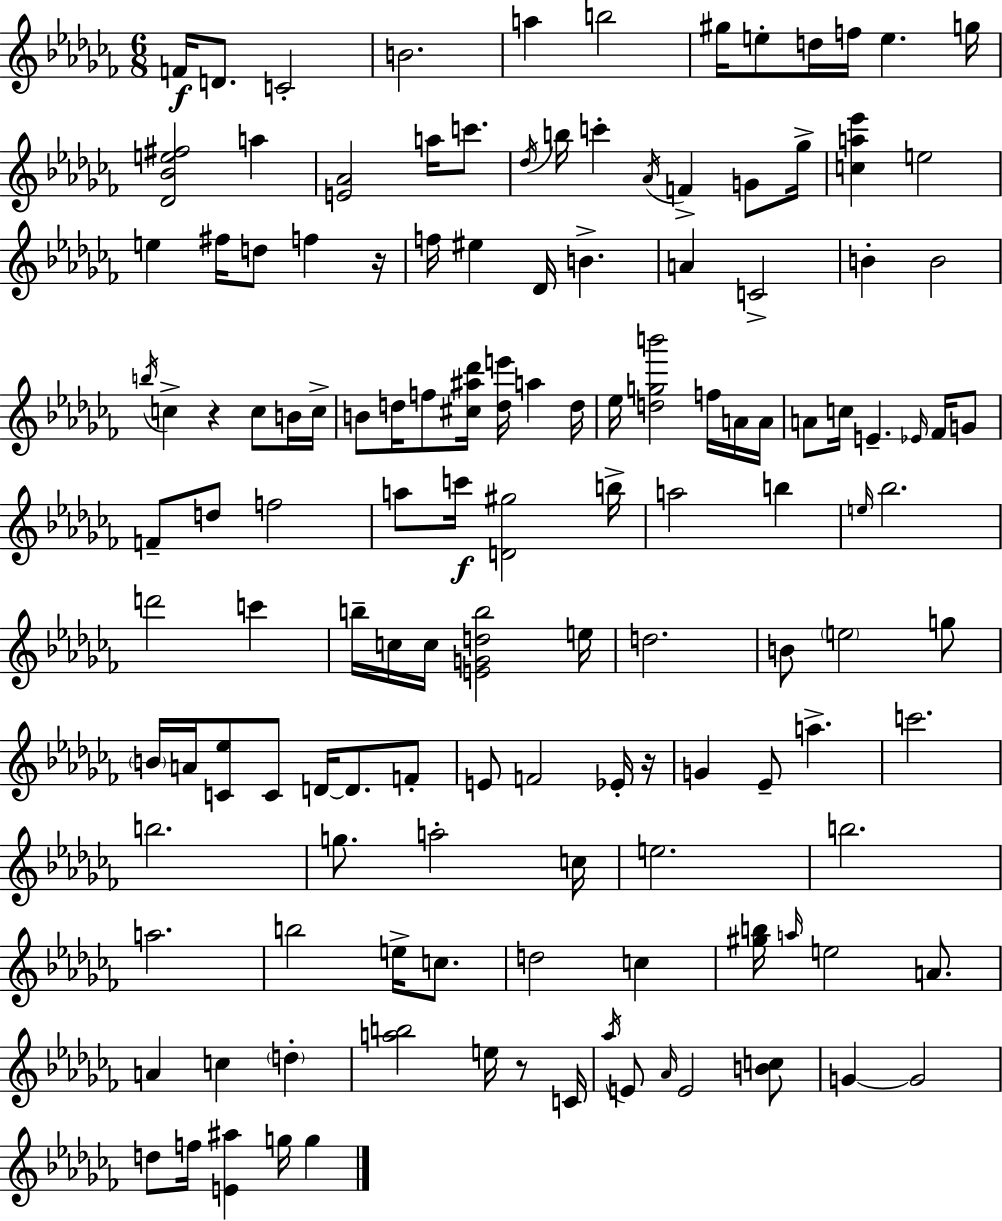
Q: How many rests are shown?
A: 4